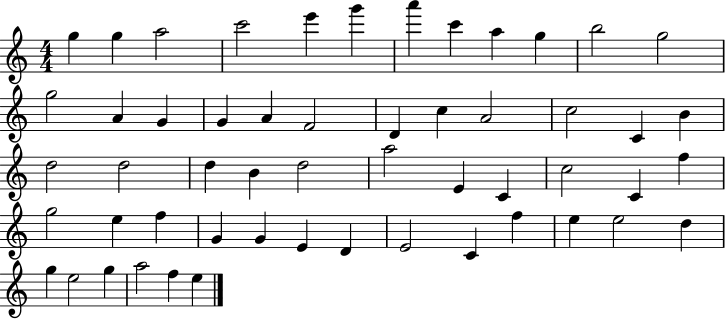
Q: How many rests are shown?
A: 0